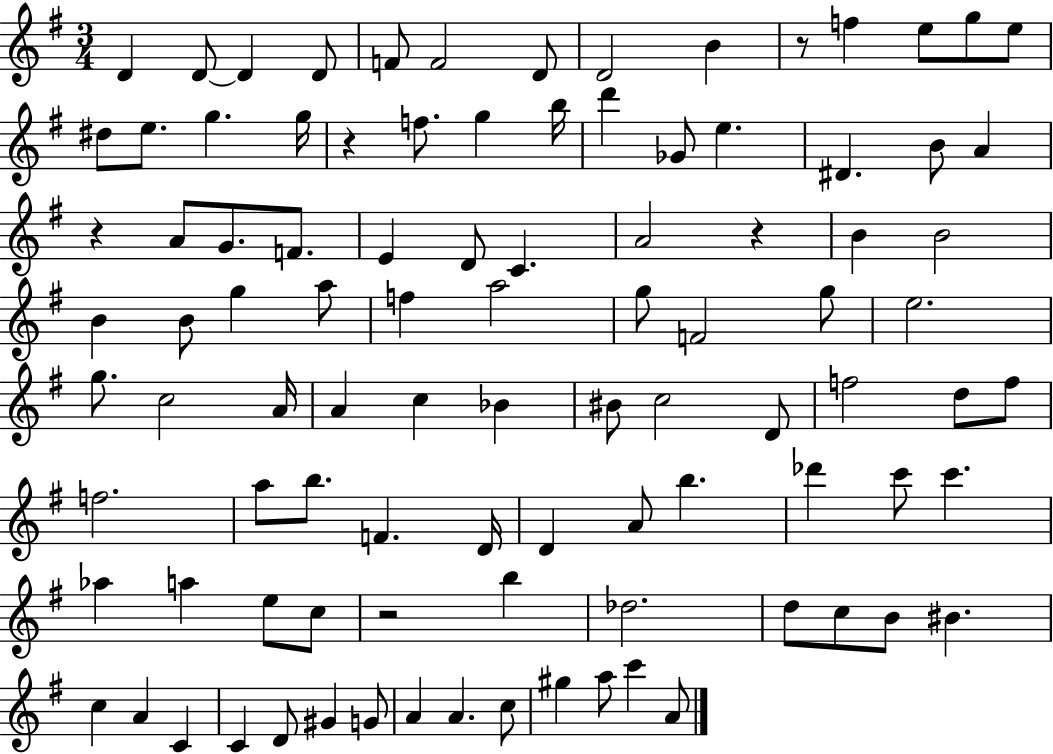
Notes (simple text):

D4/q D4/e D4/q D4/e F4/e F4/h D4/e D4/h B4/q R/e F5/q E5/e G5/e E5/e D#5/e E5/e. G5/q. G5/s R/q F5/e. G5/q B5/s D6/q Gb4/e E5/q. D#4/q. B4/e A4/q R/q A4/e G4/e. F4/e. E4/q D4/e C4/q. A4/h R/q B4/q B4/h B4/q B4/e G5/q A5/e F5/q A5/h G5/e F4/h G5/e E5/h. G5/e. C5/h A4/s A4/q C5/q Bb4/q B#4/e C5/h D4/e F5/h D5/e F5/e F5/h. A5/e B5/e. F4/q. D4/s D4/q A4/e B5/q. Db6/q C6/e C6/q. Ab5/q A5/q E5/e C5/e R/h B5/q Db5/h. D5/e C5/e B4/e B#4/q. C5/q A4/q C4/q C4/q D4/e G#4/q G4/e A4/q A4/q. C5/e G#5/q A5/e C6/q A4/e